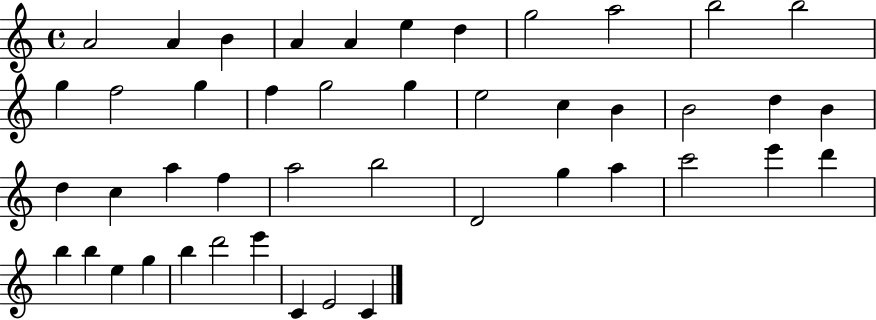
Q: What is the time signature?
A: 4/4